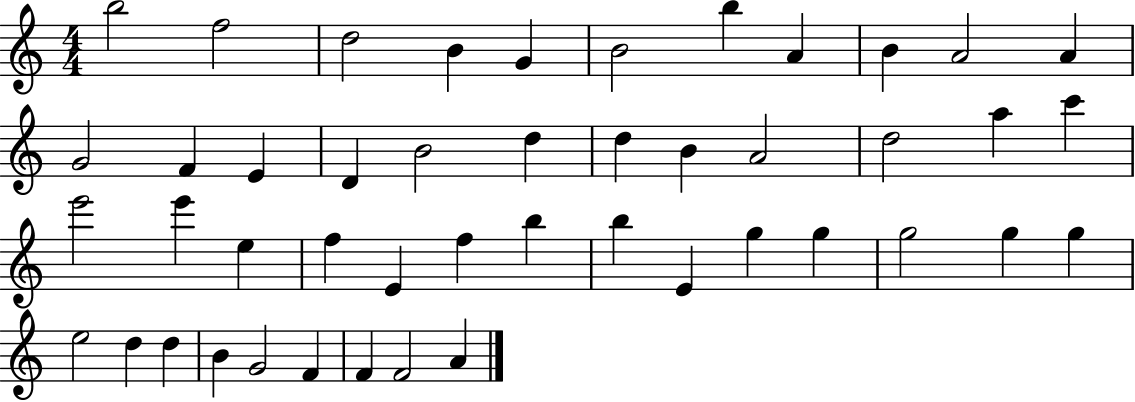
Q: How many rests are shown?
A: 0